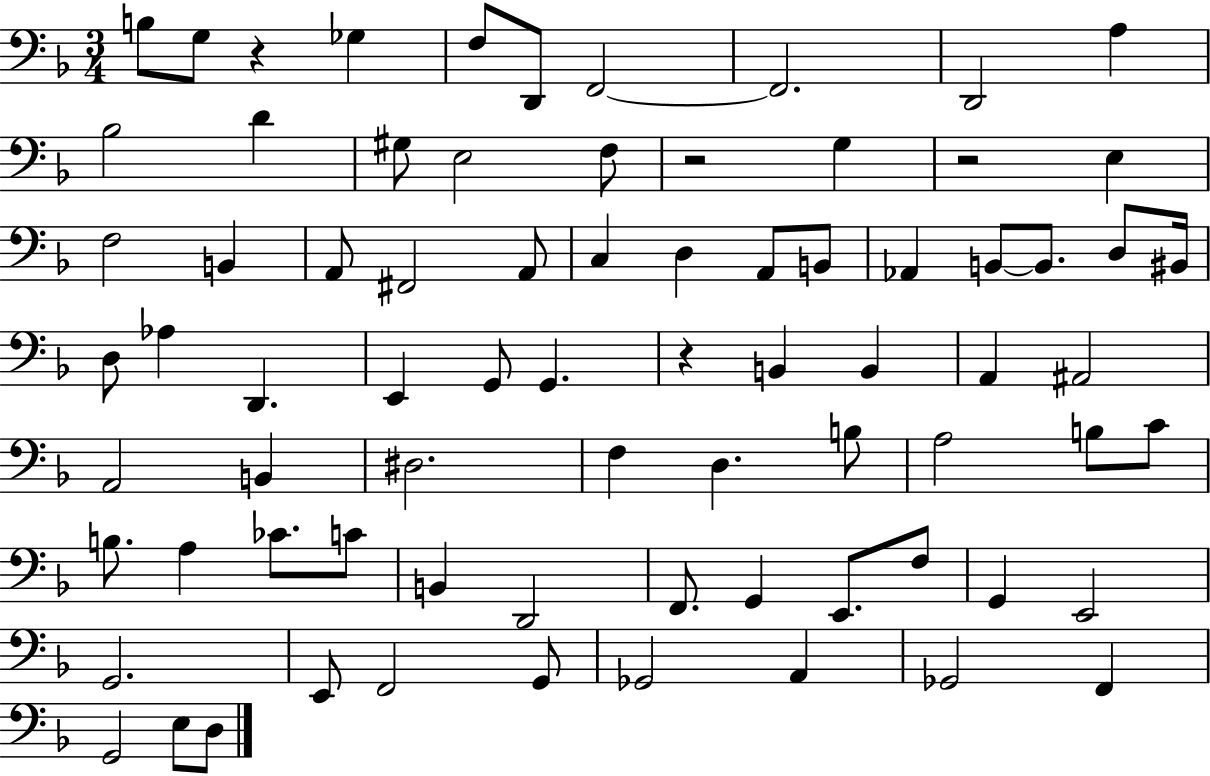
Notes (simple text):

B3/e G3/e R/q Gb3/q F3/e D2/e F2/h F2/h. D2/h A3/q Bb3/h D4/q G#3/e E3/h F3/e R/h G3/q R/h E3/q F3/h B2/q A2/e F#2/h A2/e C3/q D3/q A2/e B2/e Ab2/q B2/e B2/e. D3/e B#2/s D3/e Ab3/q D2/q. E2/q G2/e G2/q. R/q B2/q B2/q A2/q A#2/h A2/h B2/q D#3/h. F3/q D3/q. B3/e A3/h B3/e C4/e B3/e. A3/q Cb4/e. C4/e B2/q D2/h F2/e. G2/q E2/e. F3/e G2/q E2/h G2/h. E2/e F2/h G2/e Gb2/h A2/q Gb2/h F2/q G2/h E3/e D3/e